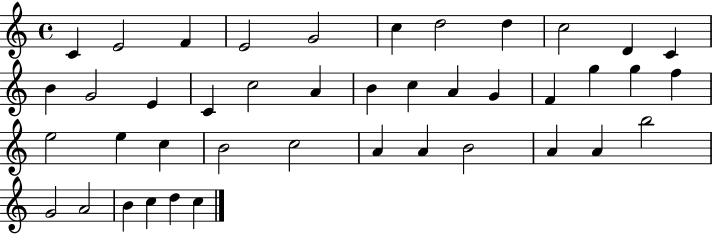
{
  \clef treble
  \time 4/4
  \defaultTimeSignature
  \key c \major
  c'4 e'2 f'4 | e'2 g'2 | c''4 d''2 d''4 | c''2 d'4 c'4 | \break b'4 g'2 e'4 | c'4 c''2 a'4 | b'4 c''4 a'4 g'4 | f'4 g''4 g''4 f''4 | \break e''2 e''4 c''4 | b'2 c''2 | a'4 a'4 b'2 | a'4 a'4 b''2 | \break g'2 a'2 | b'4 c''4 d''4 c''4 | \bar "|."
}